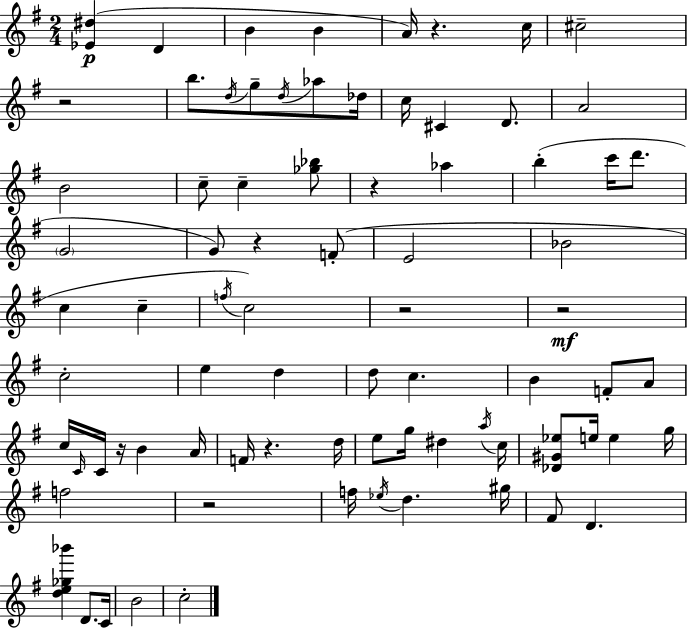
{
  \clef treble
  \numericTimeSignature
  \time 2/4
  \key e \minor
  <ees' dis''>4(\p d'4 | b'4 b'4 | a'16) r4. c''16 | cis''2-- | \break r2 | b''8. \acciaccatura { d''16 } g''8-- \acciaccatura { d''16 } aes''8 des''16 | c''16 cis'4 d'8. | a'2 | \break b'2 | c''8-- c''4-- <ges'' bes''>8 | r4 aes''4 | b''4-.( c'''16 d'''8. | \break \parenthesize g'2 | g'8) r4 f'8-.( | e'2 | bes'2 | \break c''4 c''4-- | \acciaccatura { f''16 }) c''2 | r2 | r2\mf | \break c''2-. | e''4 d''4 | d''8 c''4. | b'4 f'8-. a'8 | \break c''16 \grace { c'16 } c'16 r16 b'4 a'16 | f'16 r4. d''16 | e''8 g''16 dis''4 \acciaccatura { a''16 } c''16 | <des' gis' ees''>8 e''16 e''4 g''16 | \break f''2 | r2 | f''16 \acciaccatura { ees''16 } d''4. gis''16 | fis'8 d'4. | \break <d'' e'' ges'' bes'''>4 d'8. c'16 | b'2 | c''2-. | \bar "|."
}